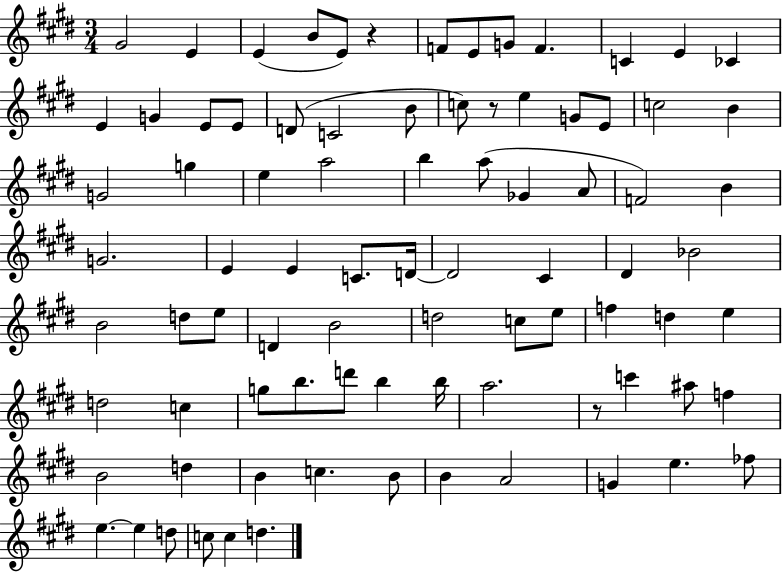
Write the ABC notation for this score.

X:1
T:
M:3/4
L:1/8
K:E
G4 E2 | (E2 B E) z2 | =F E =G =F3 | =C2 E2 _C2 |
E2 =G2 E E | (=D =C4 B | =c) z e2 =G E | =c4 B2 |
=G4 =g2 | e2 a4 | b2 (a _G2 A | =F4) B2 |
=G6 | E2 E2 =C3/2 =D/2- | =D4 C2 | D2 _B4 |
B4 =d e | =D2 B4 | =d4 =c e | =f2 =d2 e2 |
=d4 =c2 | =g b3/2 =d' b2 b/2 | a6 | z =c'2 ^a =f2 |
B4 =d2 | B2 =c3 B | B2 A4 | =G2 e3 _f |
e3- e2 =d | =c =c2 =d3 |]